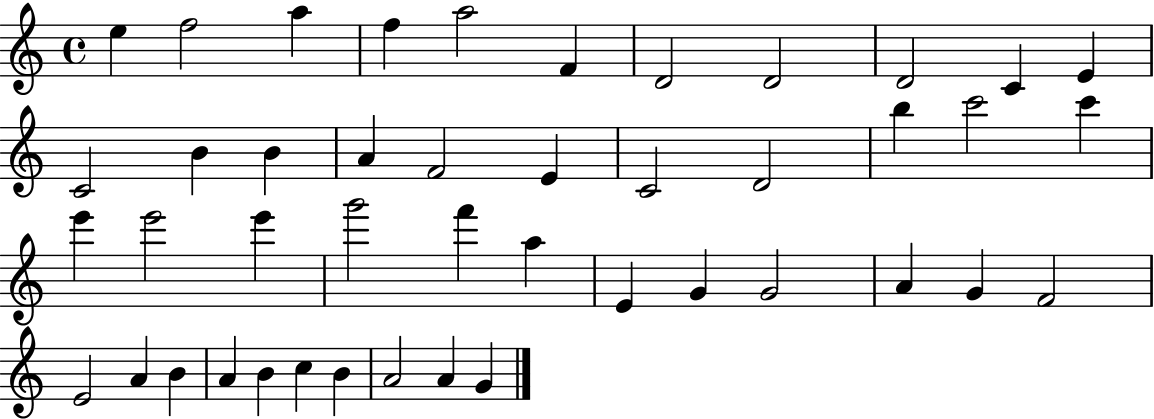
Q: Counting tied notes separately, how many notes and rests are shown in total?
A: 44